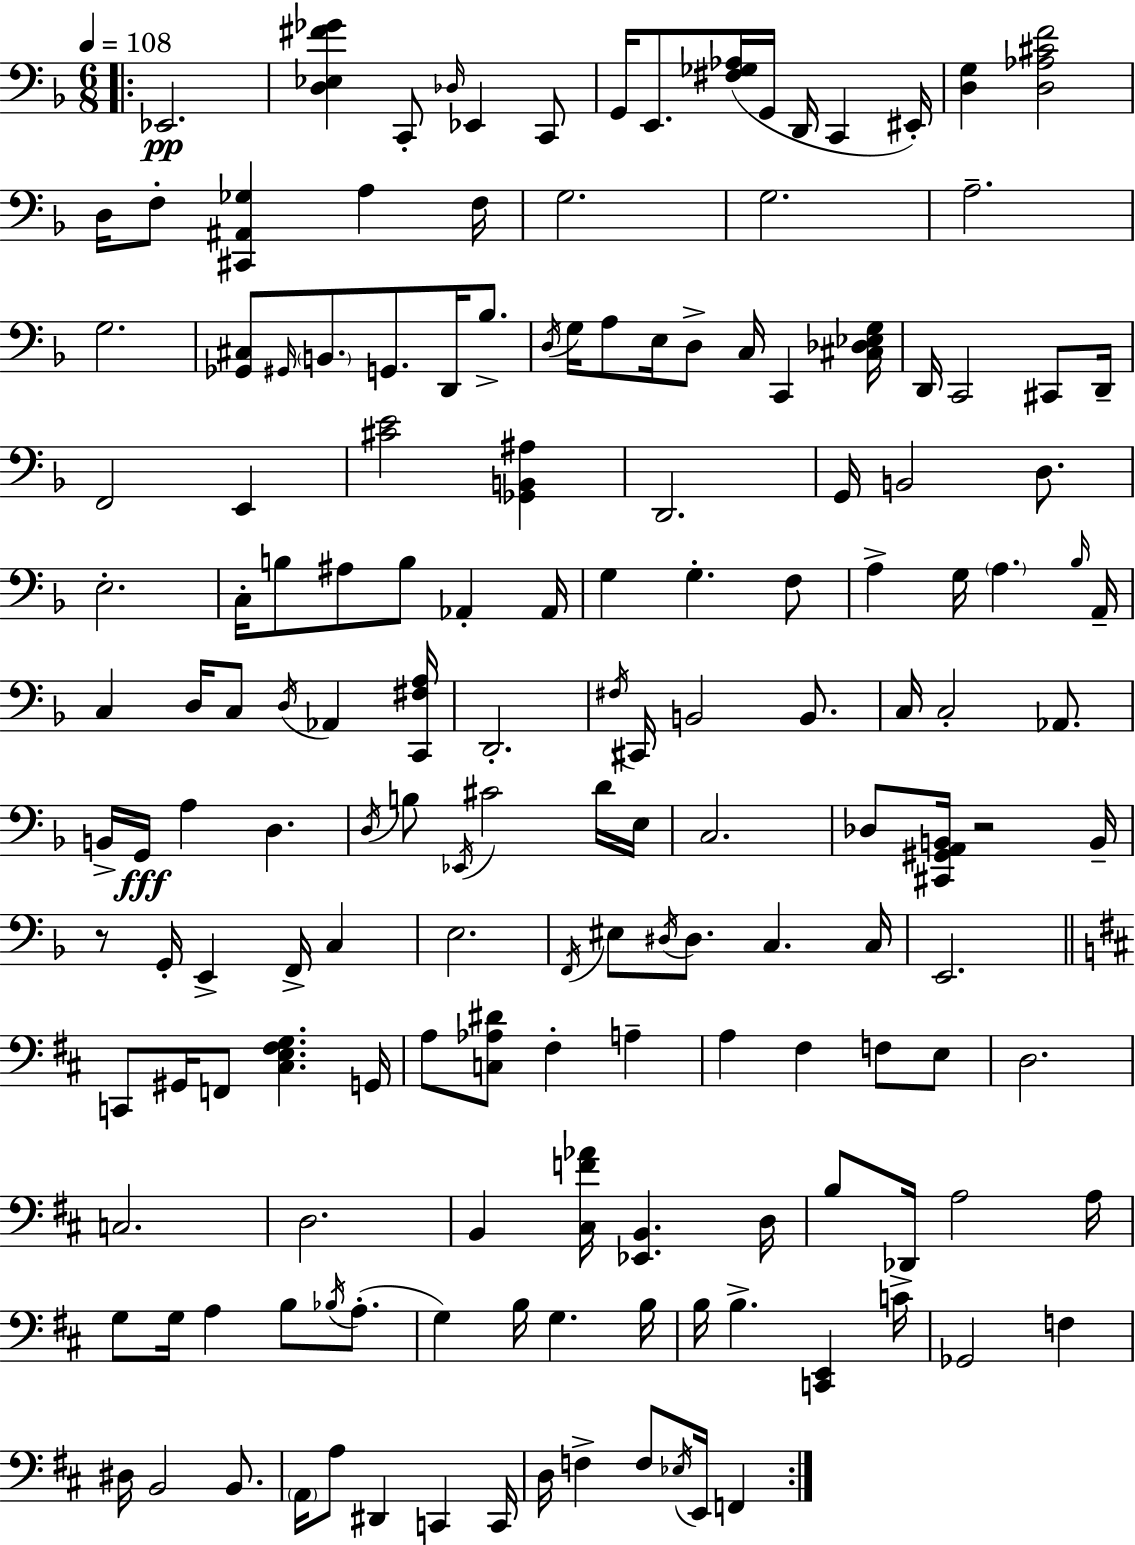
{
  \clef bass
  \numericTimeSignature
  \time 6/8
  \key d \minor
  \tempo 4 = 108
  \repeat volta 2 { \bar ".|:" ees,2.\pp | <d ees fis' ges'>4 c,8-. \grace { des16 } ees,4 c,8 | g,16 e,8. <fis ges aes>16( g,16 d,16 c,4 eis,16-.) | <d g>4 <d aes cis' f'>2 | \break d16 f8-. <cis, ais, ges>4 a4 f16 | g2. | g2. | a2.-- | \break g2. | <ges, cis>8 \grace { gis,16 } \parenthesize b,8. g,8. d,16 bes8.-> | \acciaccatura { d16 } g16 a8 e16 d8-> c16 c,4 <cis des ees g>16 | d,16 c,2 cis,8 d,16-- | \break f,2 e,4 | <cis' e'>2 <ges, b, ais>4 | d,2. | g,16 b,2 d8. | \break e2.-. | c16-. b8 ais8 b8 aes,4-. aes,16 | g4 g4.-. f8 | a4-> g16 \parenthesize a4. \grace { bes16 } a,16-- | \break c4 d16 c8 \acciaccatura { d16 } aes,4 <c, fis a>16 | d,2.-. | \acciaccatura { fis16 } cis,16 b,2 b,8. | c16 c2-. aes,8. | \break b,16-> g,16\fff a4 d4. | \acciaccatura { d16 } b8 \acciaccatura { ees,16 } cis'2 d'16 e16 | c2. | des8 <cis, gis, a, b,>16 r2 b,16-- | \break r8 g,16-. e,4-> f,16-> c4 | e2. | \acciaccatura { f,16 } eis8 \acciaccatura { dis16 } dis8. c4. c16 | e,2. | \break \bar "||" \break \key b \minor c,8 gis,16 f,8 <cis e fis g>4. g,16 | a8 <c aes dis'>8 fis4-. a4-- | a4 fis4 f8 e8 | d2. | \break c2. | d2. | b,4 <cis f' aes'>16 <ees, b,>4. d16 | b8 des,16 a2 a16 | \break g8 g16 a4 b8 \acciaccatura { bes16 }( a8.-. | g4) b16 g4. b16 | b16 b4.-> <c, e,>4 c'16-> | ges,2 f4 | \break dis16 b,2 b,8. | \parenthesize a,16 a8 dis,4 c,4 c,16 | d16 f4-> f8 \acciaccatura { ees16 } e,16 f,4 | }
}